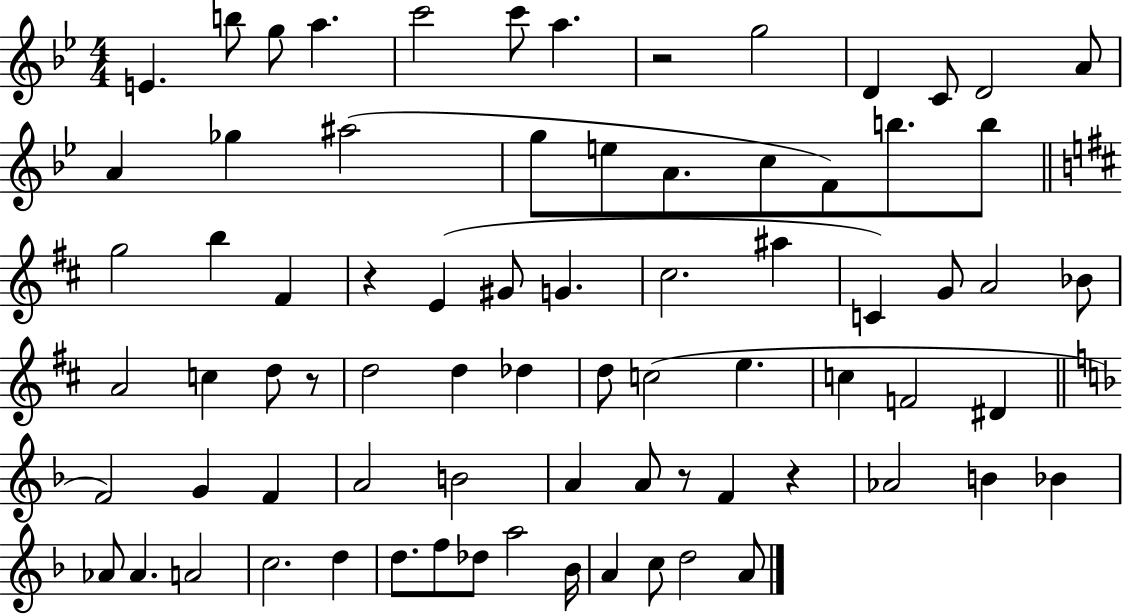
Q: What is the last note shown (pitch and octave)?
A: A4